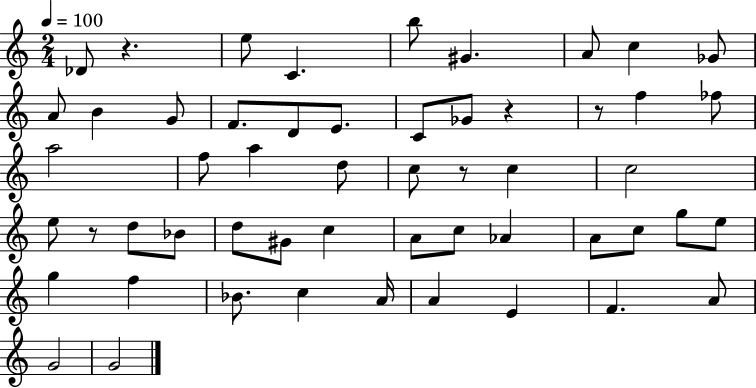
{
  \clef treble
  \numericTimeSignature
  \time 2/4
  \key c \major
  \tempo 4 = 100
  des'8 r4. | e''8 c'4. | b''8 gis'4. | a'8 c''4 ges'8 | \break a'8 b'4 g'8 | f'8. d'8 e'8. | c'8 ges'8 r4 | r8 f''4 fes''8 | \break a''2 | f''8 a''4 d''8 | c''8 r8 c''4 | c''2 | \break e''8 r8 d''8 bes'8 | d''8 gis'8 c''4 | a'8 c''8 aes'4 | a'8 c''8 g''8 e''8 | \break g''4 f''4 | bes'8. c''4 a'16 | a'4 e'4 | f'4. a'8 | \break g'2 | g'2 | \bar "|."
}